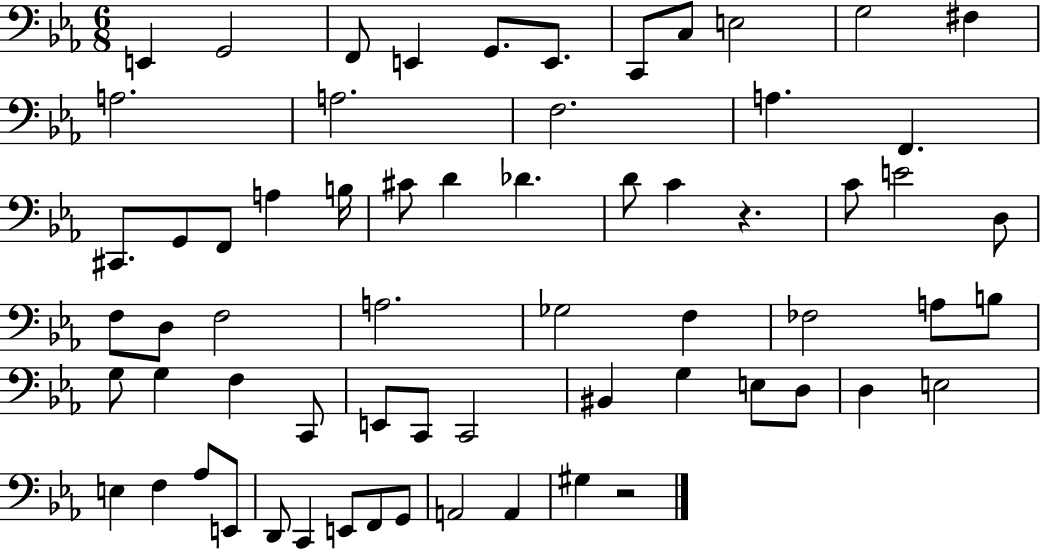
X:1
T:
M:6/8
L:1/8
K:Eb clef=bass
=E,,2 G,,4 | F,, =E,,2 G,,3/2 =E,,3/2 | C,, C, =E,4 | G,4 ^F,2 |
=A,6 | =A,6 | F,6 | =A,3 F,,3 |
^C,,3/2 G,, F,, =A,2 =B,/2 | ^C D2 _D3 | D C2 z3 | C =E4 D, |
F, D, F,4 | =A,6 | _G,4 F,2 | _F,4 =A, =B, |
G, G,2 F,2 C,, | =E,, C,, C,,4 | ^B,,2 G,2 =E, D, | D,2 =E,4 |
=E,2 F,2 A, =E,, | D,, C,,2 =E,, F,, G,, | =A,,4 =A,,2 | ^G,2 z4 |]